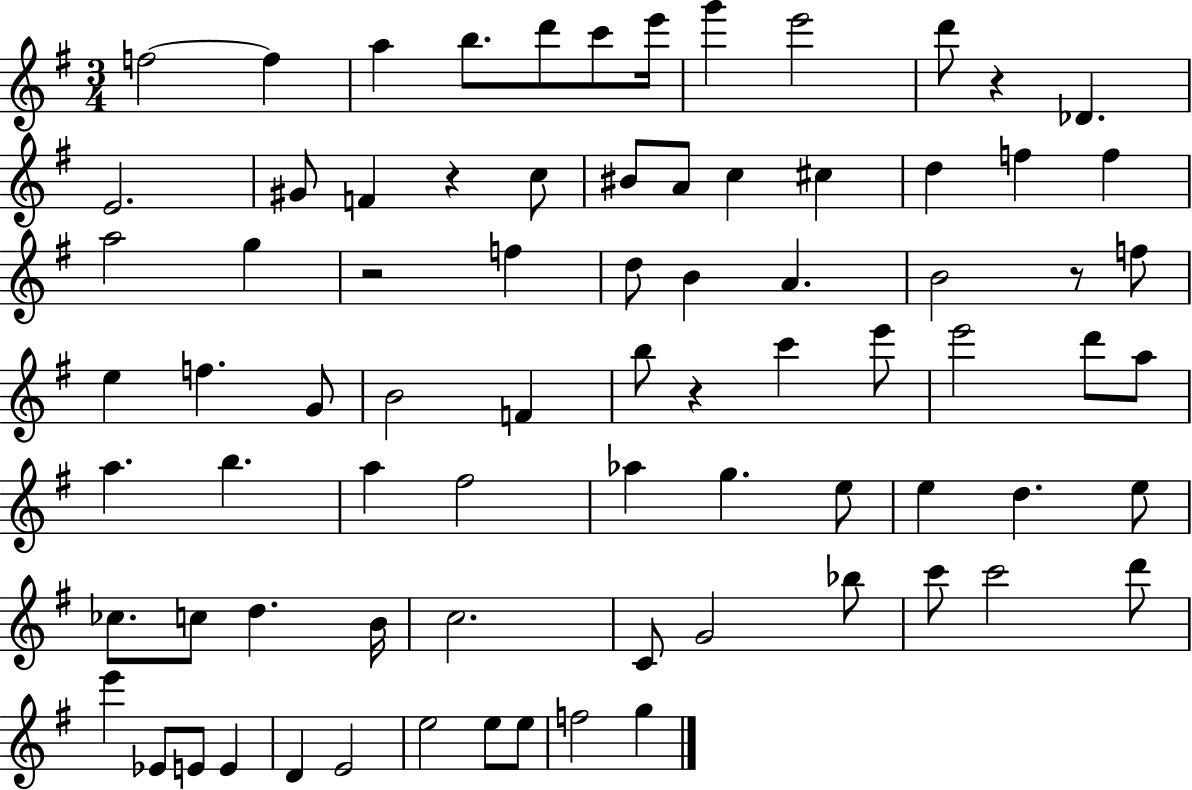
F5/h F5/q A5/q B5/e. D6/e C6/e E6/s G6/q E6/h D6/e R/q Db4/q. E4/h. G#4/e F4/q R/q C5/e B#4/e A4/e C5/q C#5/q D5/q F5/q F5/q A5/h G5/q R/h F5/q D5/e B4/q A4/q. B4/h R/e F5/e E5/q F5/q. G4/e B4/h F4/q B5/e R/q C6/q E6/e E6/h D6/e A5/e A5/q. B5/q. A5/q F#5/h Ab5/q G5/q. E5/e E5/q D5/q. E5/e Cb5/e. C5/e D5/q. B4/s C5/h. C4/e G4/h Bb5/e C6/e C6/h D6/e E6/q Eb4/e E4/e E4/q D4/q E4/h E5/h E5/e E5/e F5/h G5/q